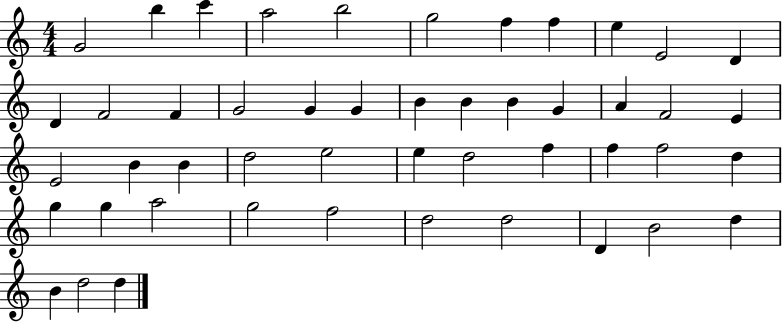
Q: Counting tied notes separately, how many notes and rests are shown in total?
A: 48